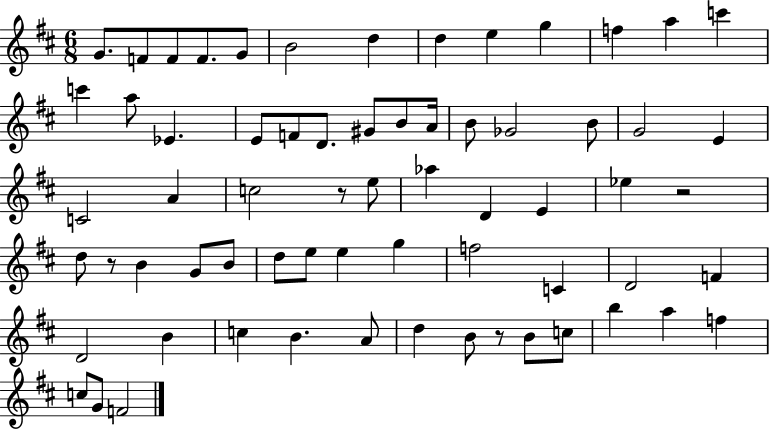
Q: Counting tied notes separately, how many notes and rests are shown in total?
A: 66